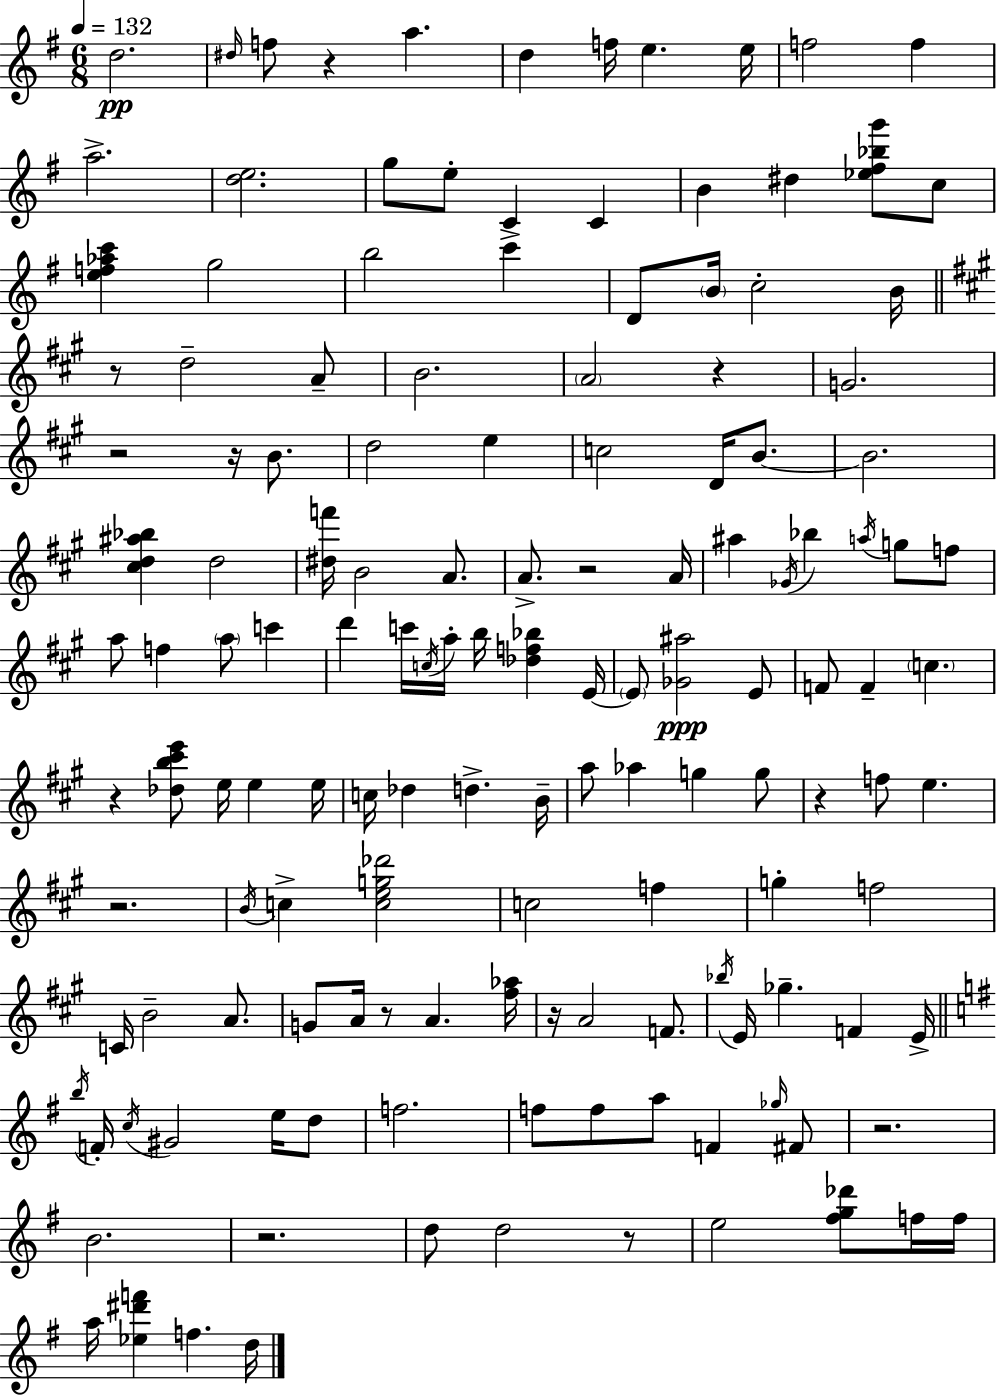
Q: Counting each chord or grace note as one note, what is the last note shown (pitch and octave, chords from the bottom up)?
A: D5